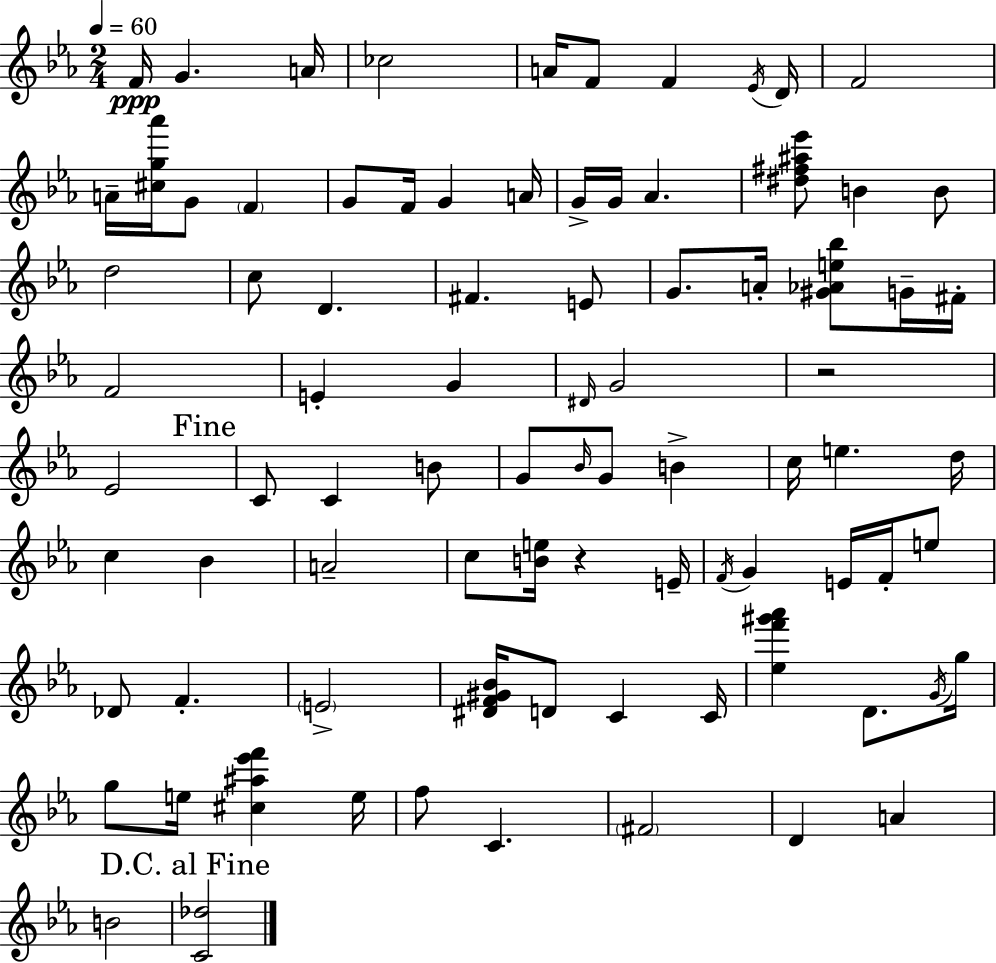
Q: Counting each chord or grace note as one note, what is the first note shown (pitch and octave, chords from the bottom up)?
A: F4